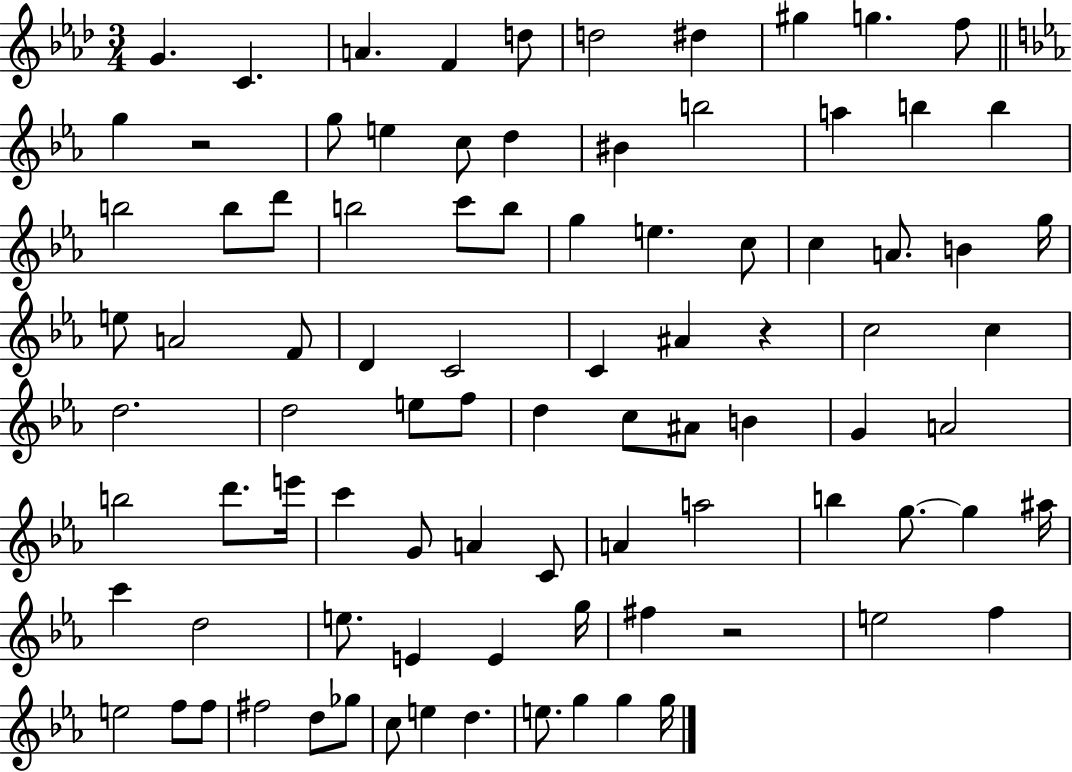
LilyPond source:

{
  \clef treble
  \numericTimeSignature
  \time 3/4
  \key aes \major
  g'4. c'4. | a'4. f'4 d''8 | d''2 dis''4 | gis''4 g''4. f''8 | \break \bar "||" \break \key c \minor g''4 r2 | g''8 e''4 c''8 d''4 | bis'4 b''2 | a''4 b''4 b''4 | \break b''2 b''8 d'''8 | b''2 c'''8 b''8 | g''4 e''4. c''8 | c''4 a'8. b'4 g''16 | \break e''8 a'2 f'8 | d'4 c'2 | c'4 ais'4 r4 | c''2 c''4 | \break d''2. | d''2 e''8 f''8 | d''4 c''8 ais'8 b'4 | g'4 a'2 | \break b''2 d'''8. e'''16 | c'''4 g'8 a'4 c'8 | a'4 a''2 | b''4 g''8.~ g''4 ais''16 | \break c'''4 d''2 | e''8. e'4 e'4 g''16 | fis''4 r2 | e''2 f''4 | \break e''2 f''8 f''8 | fis''2 d''8 ges''8 | c''8 e''4 d''4. | e''8. g''4 g''4 g''16 | \break \bar "|."
}